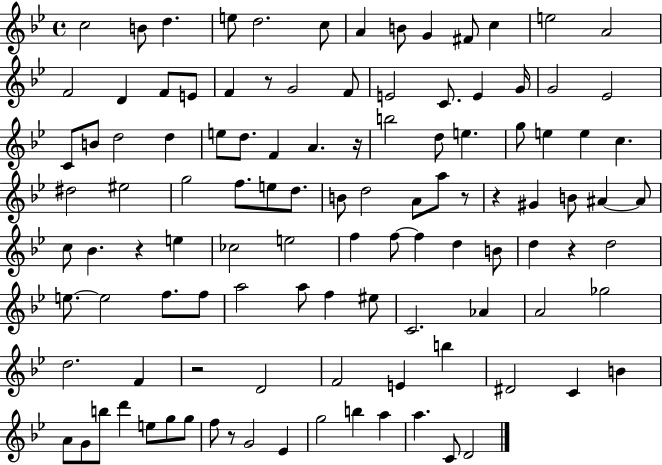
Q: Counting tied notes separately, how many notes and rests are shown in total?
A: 112